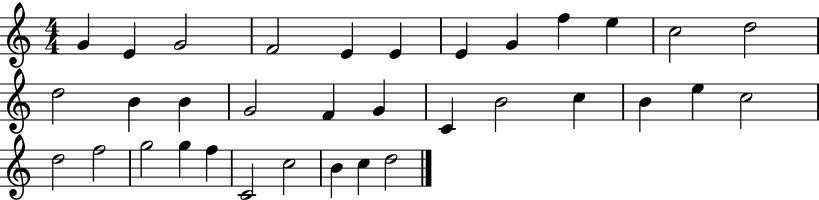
G4/q E4/q G4/h F4/h E4/q E4/q E4/q G4/q F5/q E5/q C5/h D5/h D5/h B4/q B4/q G4/h F4/q G4/q C4/q B4/h C5/q B4/q E5/q C5/h D5/h F5/h G5/h G5/q F5/q C4/h C5/h B4/q C5/q D5/h